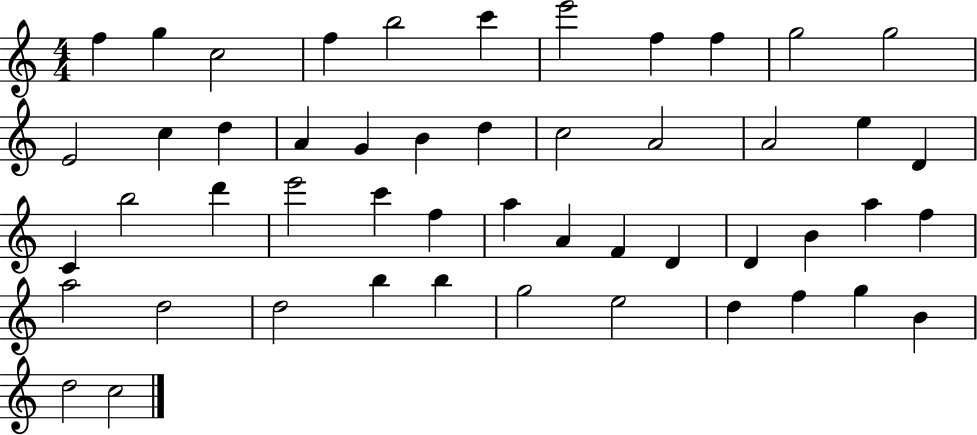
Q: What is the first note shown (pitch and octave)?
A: F5